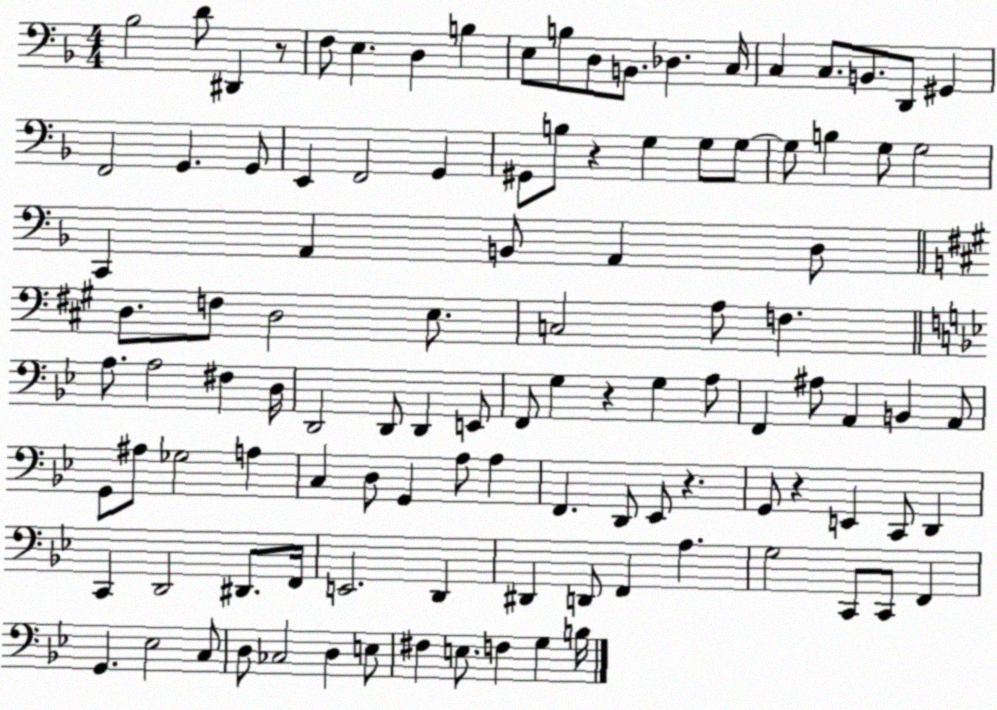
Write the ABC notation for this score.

X:1
T:
M:4/4
L:1/8
K:F clef=bass
B,4 D ^D,,2 z | F, E,3 D,2 =B,2 | E, =B, D, =B,,3/2 _D,3 C,/2 | C,2 C,3/2 =B,,3/2 D,, ^G,,2 |
F,,4 G,,3 G,, | E,,2 F,,4 G,,2 | ^G,, =B, z2 =G,2 =G, =G,- | G, =B,2 G, G,4 |
C,,2 A,,2 =B,, A,,2 D, ||
K:A clef=bass
D,3/2 =F, D,4 E,3/2 | =C,4 A, =F,3 ||
K:Bb clef=bass
A,3/2 A,4 ^F,2 D,/2 | D,,4 D,, D,,2 =E,, | F,, G,2 z2 G,2 A, | F,,2 ^A, =A,,2 =B,,2 =A,, |
G,, ^A, _G,4 =A,2 | C,2 D, G,,2 A, A,2 | F,,3 D,, E,, z3 | G,, z2 =E,,2 C,, D,,2 |
C,,2 D,,4 ^D,,3/2 F,,/2 | =E,,6 D,,2 | ^D,,2 =D,, F,,2 A,3 | G,4 C,, C,, F,,2 |
G,,3 E,4 C, | D, _C,4 D,2 =E, | ^F,2 =E,3/2 =F,2 G,2 =B,/2 |]